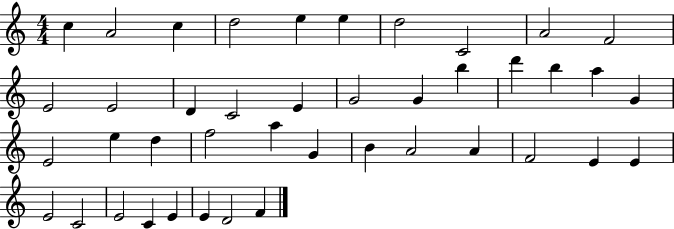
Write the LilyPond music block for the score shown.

{
  \clef treble
  \numericTimeSignature
  \time 4/4
  \key c \major
  c''4 a'2 c''4 | d''2 e''4 e''4 | d''2 c'2 | a'2 f'2 | \break e'2 e'2 | d'4 c'2 e'4 | g'2 g'4 b''4 | d'''4 b''4 a''4 g'4 | \break e'2 e''4 d''4 | f''2 a''4 g'4 | b'4 a'2 a'4 | f'2 e'4 e'4 | \break e'2 c'2 | e'2 c'4 e'4 | e'4 d'2 f'4 | \bar "|."
}